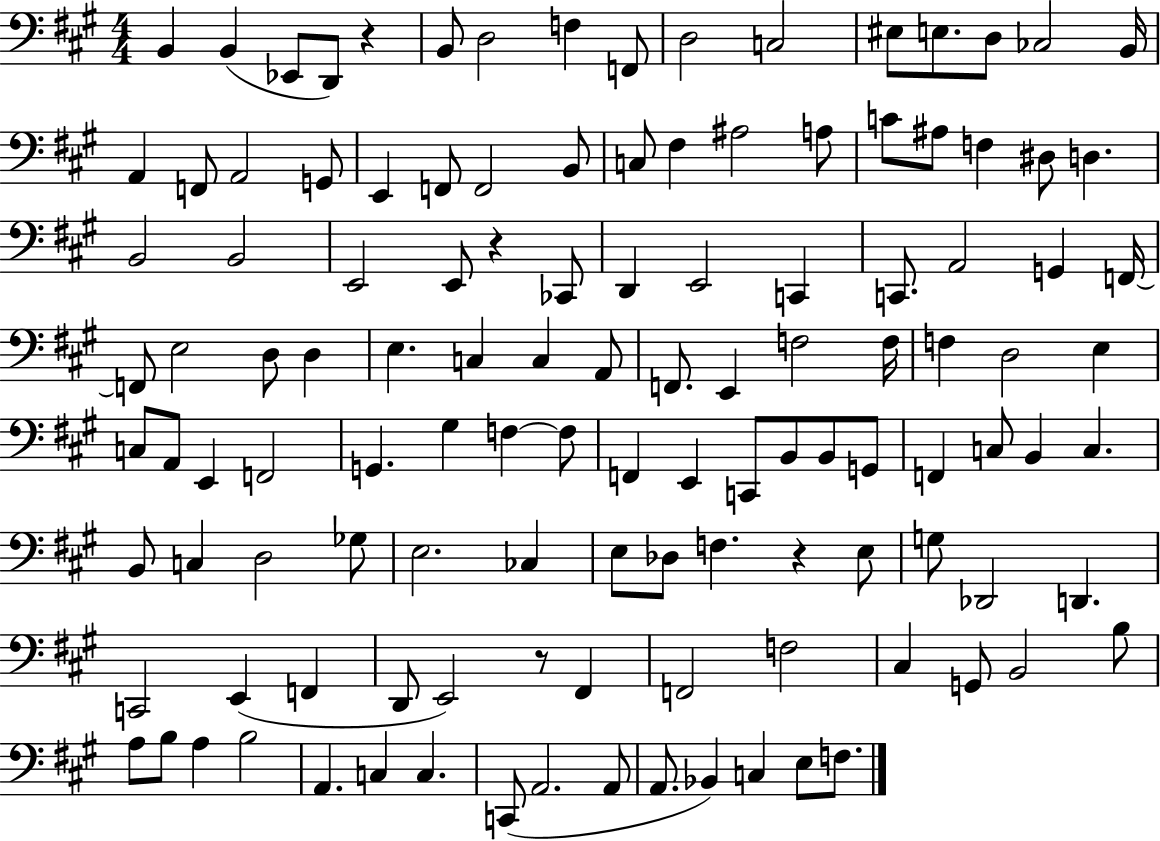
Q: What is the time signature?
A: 4/4